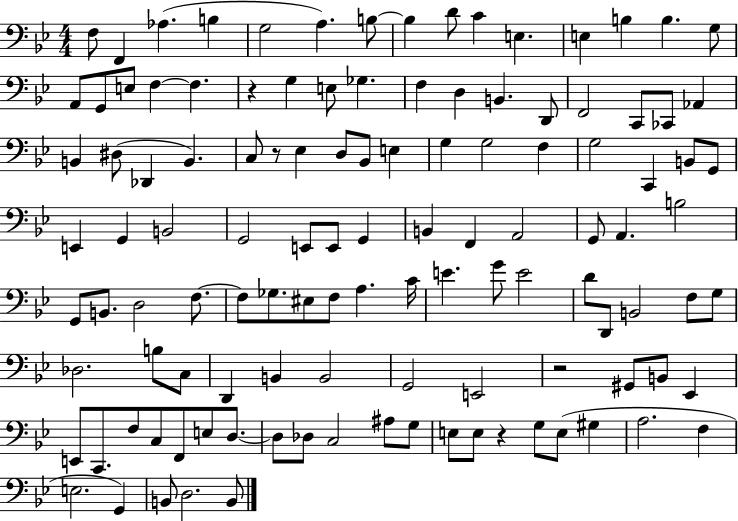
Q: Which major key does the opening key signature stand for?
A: Bb major